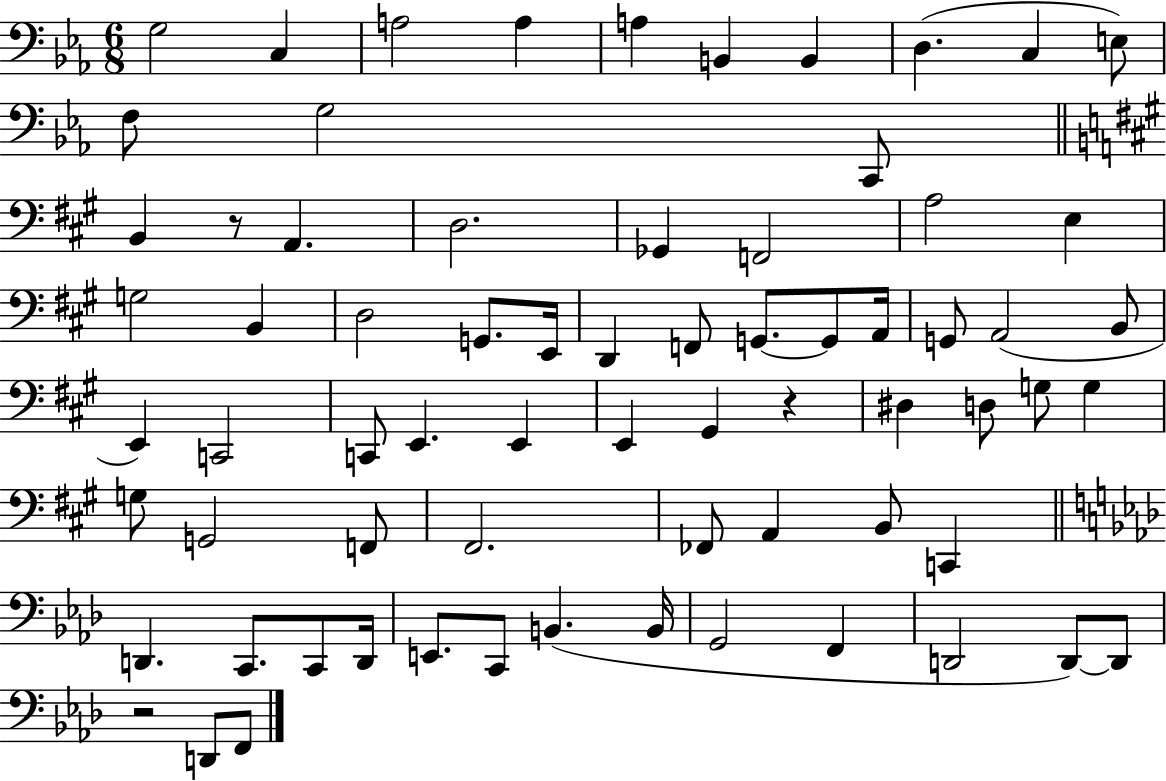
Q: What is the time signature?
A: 6/8